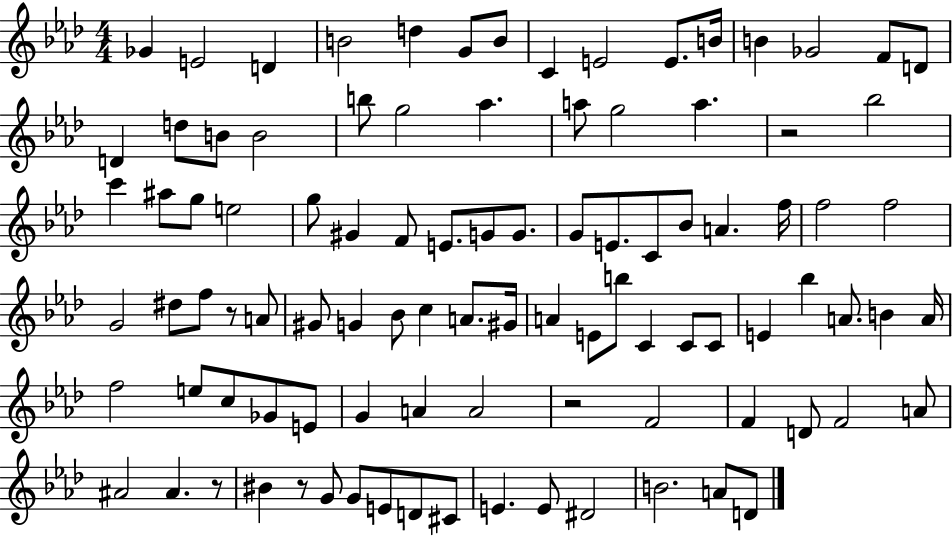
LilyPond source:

{
  \clef treble
  \numericTimeSignature
  \time 4/4
  \key aes \major
  ges'4 e'2 d'4 | b'2 d''4 g'8 b'8 | c'4 e'2 e'8. b'16 | b'4 ges'2 f'8 d'8 | \break d'4 d''8 b'8 b'2 | b''8 g''2 aes''4. | a''8 g''2 a''4. | r2 bes''2 | \break c'''4 ais''8 g''8 e''2 | g''8 gis'4 f'8 e'8. g'8 g'8. | g'8 e'8. c'8 bes'8 a'4. f''16 | f''2 f''2 | \break g'2 dis''8 f''8 r8 a'8 | gis'8 g'4 bes'8 c''4 a'8. gis'16 | a'4 e'8 b''8 c'4 c'8 c'8 | e'4 bes''4 a'8. b'4 a'16 | \break f''2 e''8 c''8 ges'8 e'8 | g'4 a'4 a'2 | r2 f'2 | f'4 d'8 f'2 a'8 | \break ais'2 ais'4. r8 | bis'4 r8 g'8 g'8 e'8 d'8 cis'8 | e'4. e'8 dis'2 | b'2. a'8 d'8 | \break \bar "|."
}